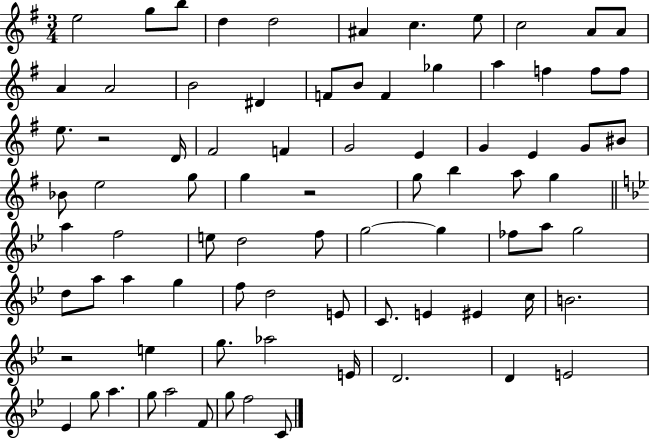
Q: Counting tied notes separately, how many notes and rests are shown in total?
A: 82